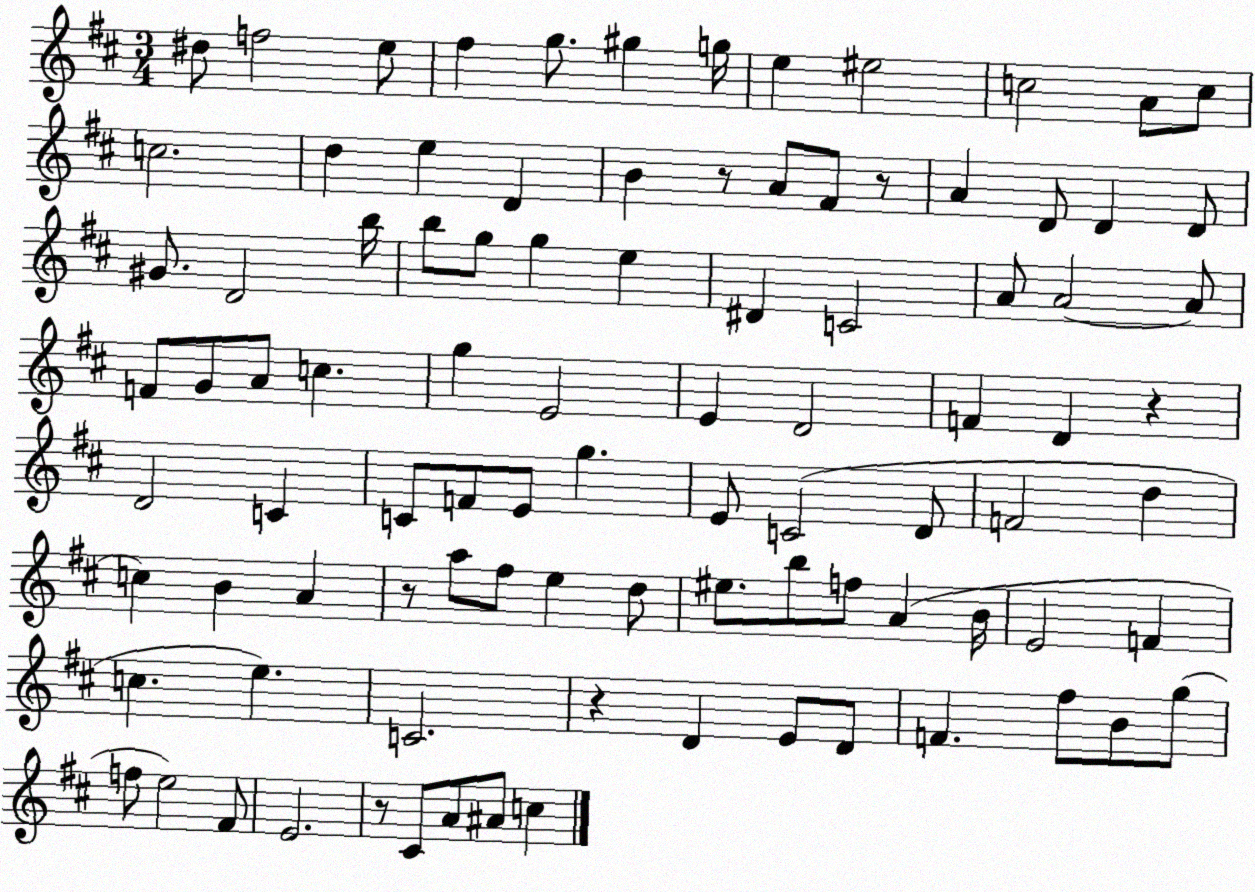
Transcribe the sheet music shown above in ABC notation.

X:1
T:
M:3/4
L:1/8
K:D
^d =f4 e | f2 g3/2 ^g2 =g/2 | e2 ^e4 | =c4 A =c |
=c6 | d2 e2 D2 | B2 z A F z | A2 D D2 D |
^G3/2 D4 b/2 | b g g2 e2 | ^D2 =C4 | A A4- A |
=F G A =c3 | g2 E4 | E2 D4 | =F2 D2 z2 |
D4 =C2 | =C =F E g3 | E (=C4 D | =F4 d2 |
=c2) B2 A2 | z a f e2 d | ^e3/2 b =f (A2 B/2 | E4 =F2 |
=c3 e3) | =C6 | z2 D2 E D | =F3 ^f B (g |
=f e4) ^F | E6 | z C A ^A =c2 |]